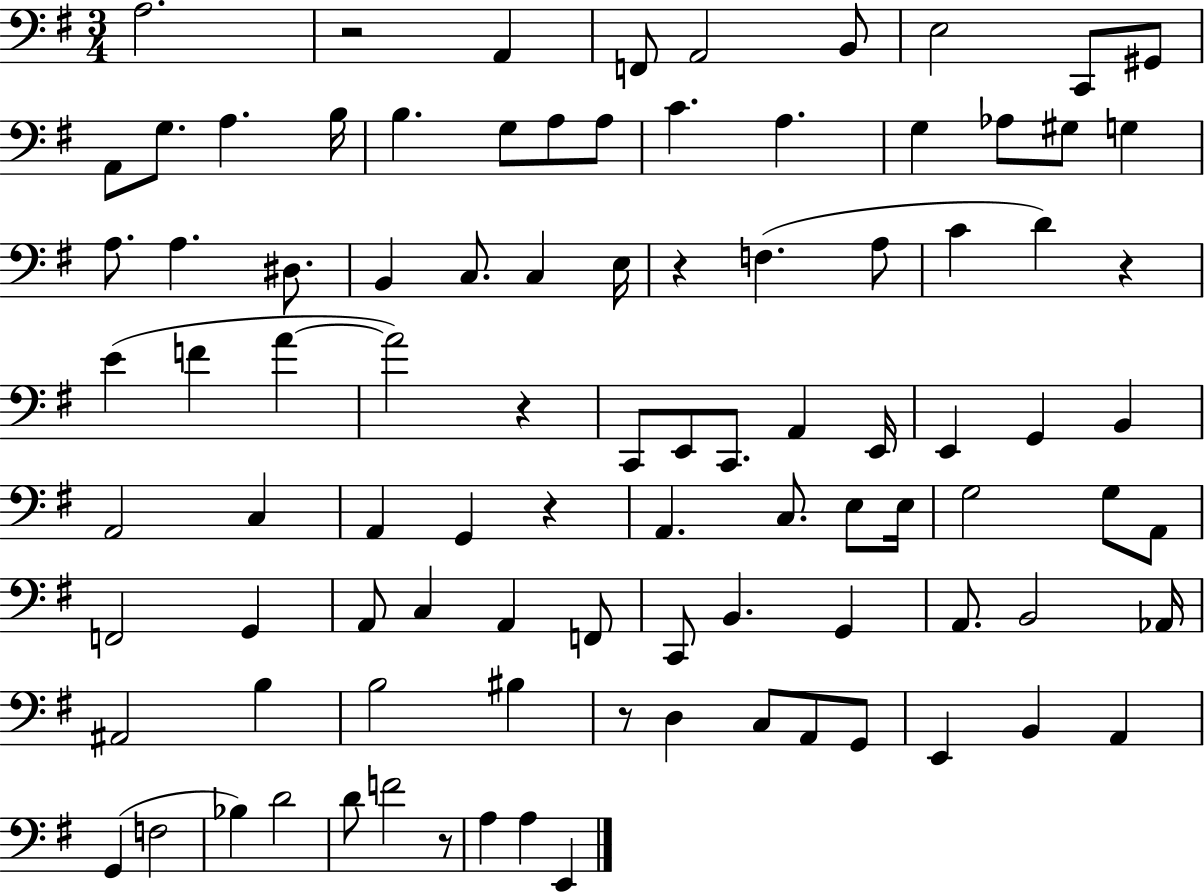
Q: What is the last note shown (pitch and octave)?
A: E2